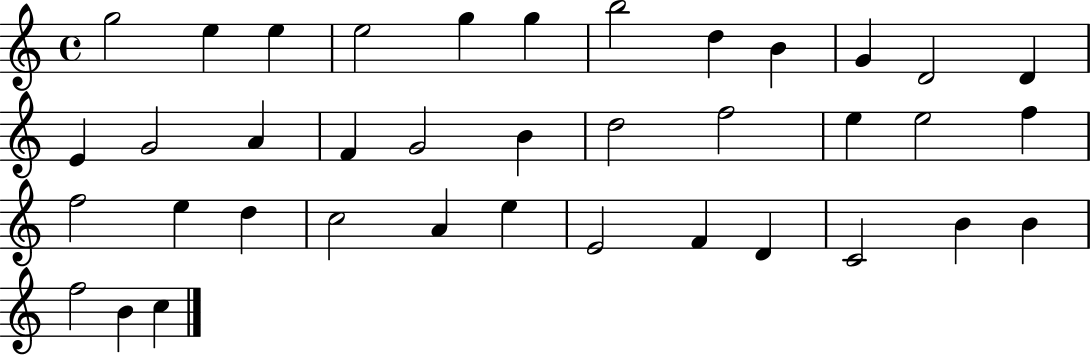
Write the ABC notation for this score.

X:1
T:
M:C
L:1/8
K:C
g4 e2 e2 | e4 g2 g2 | b4 d2 B2 | G2 D4 D2 |
E2 G4 A2 | F2 G4 B2 | d4 f4 | e2 e4 f2 |
f4 e2 d2 | c4 A2 e2 | E4 F2 D2 | C4 B2 B2 |
f4 B2 c2 |]